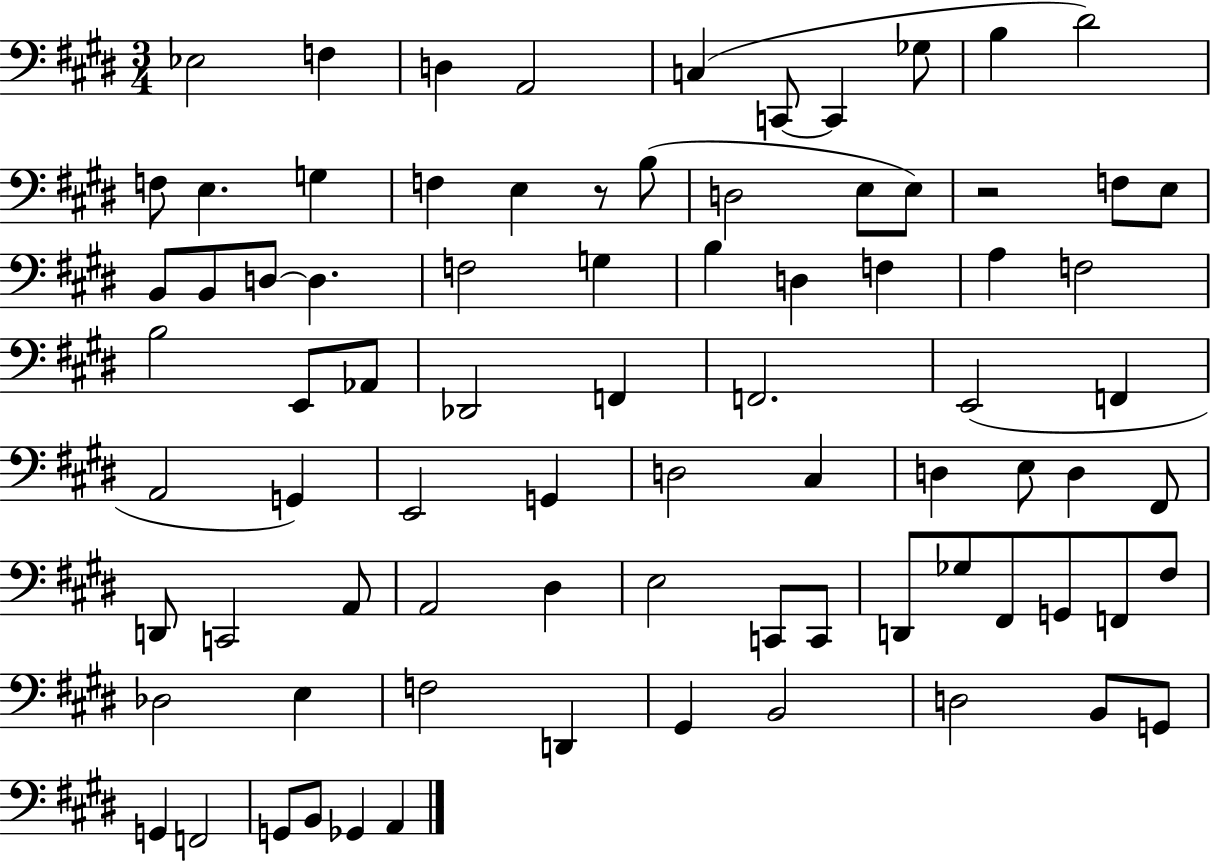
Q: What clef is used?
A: bass